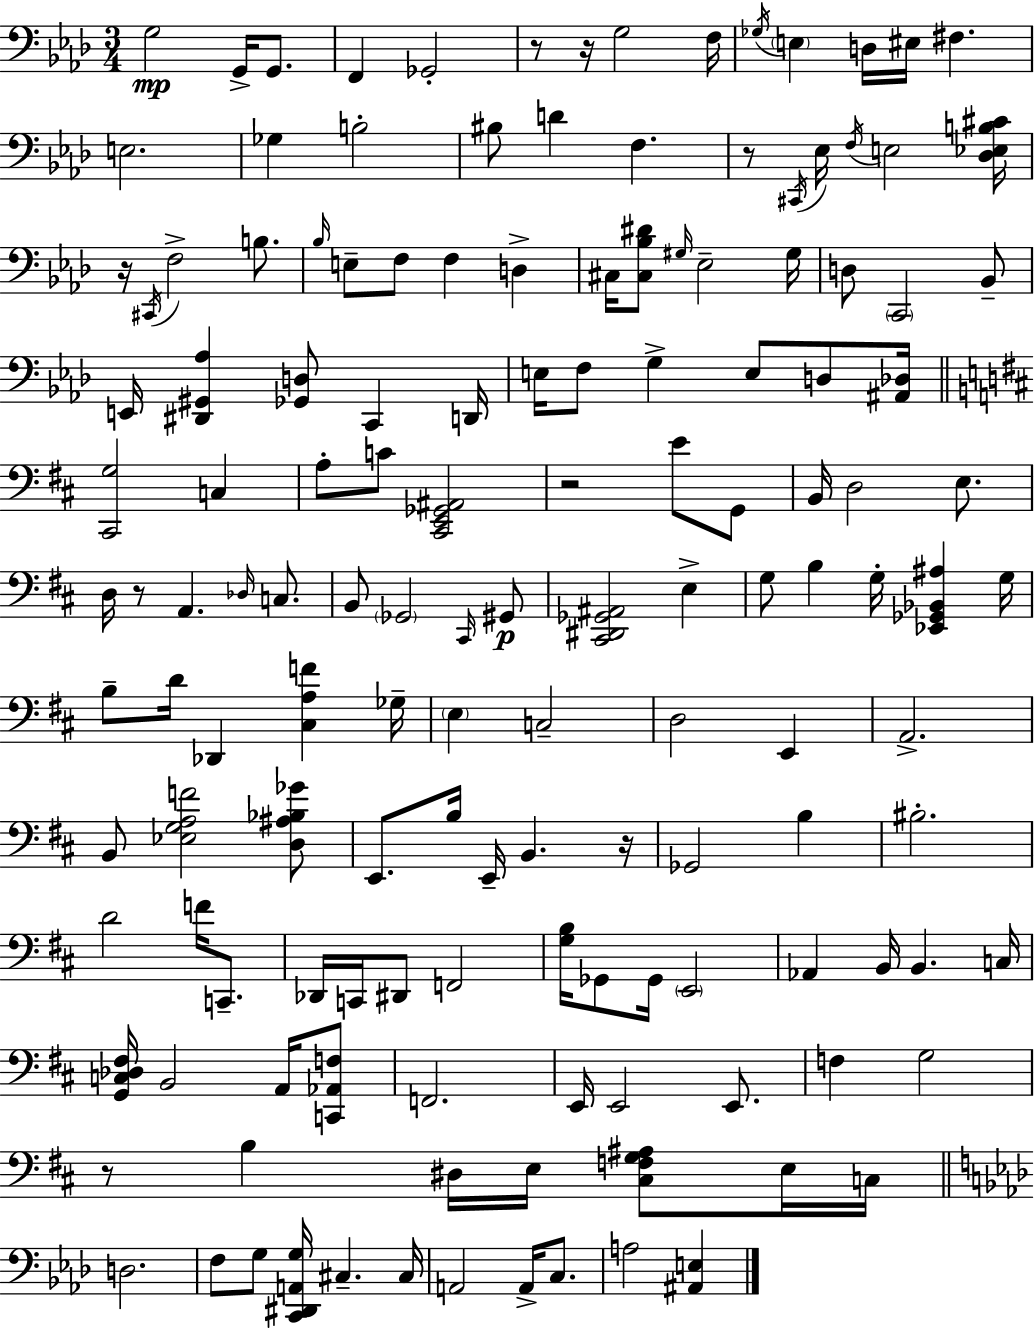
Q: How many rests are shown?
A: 8